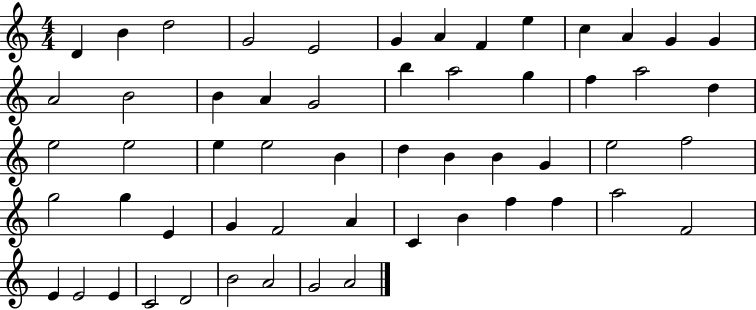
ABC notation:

X:1
T:
M:4/4
L:1/8
K:C
D2 B2 d4 | G4 E4 | G2 A2 F2 e2 | c2 A2 G2 G2 |
A4 B4 | B2 A2 G4 | b2 a4 g2 | f2 a4 d2 |
e4 e4 | e2 e4 B2 | d2 B2 B2 G2 | e4 f4 |
g4 g2 E2 | G2 F4 A2 | C2 B2 f2 f2 | a4 F4 |
E2 E4 E2 | C4 D4 | B4 A4 | G4 A4 |]